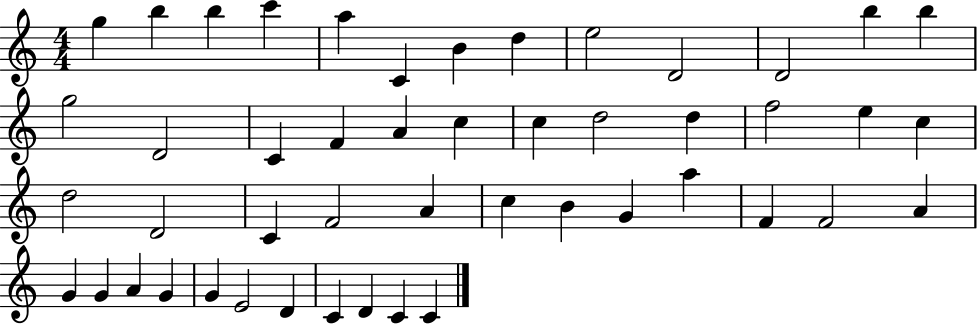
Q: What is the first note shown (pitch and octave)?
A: G5